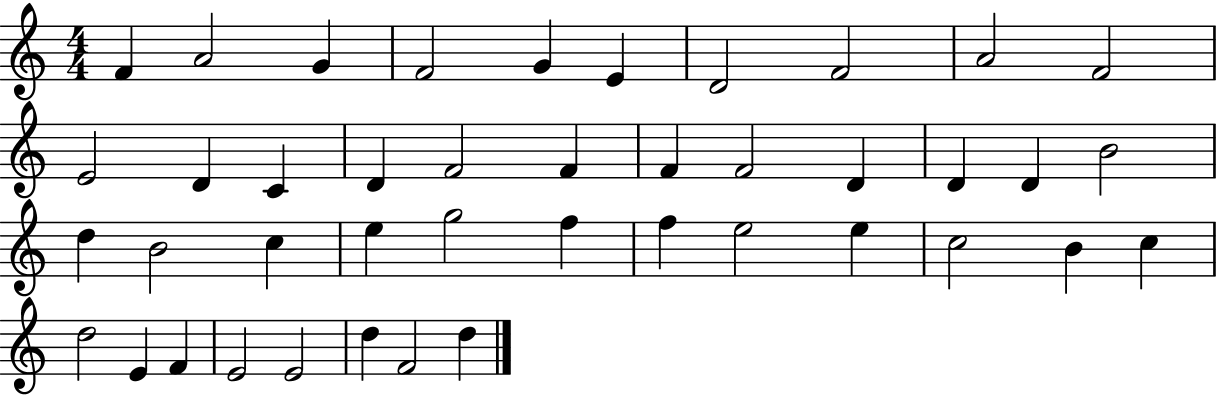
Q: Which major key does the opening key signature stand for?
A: C major